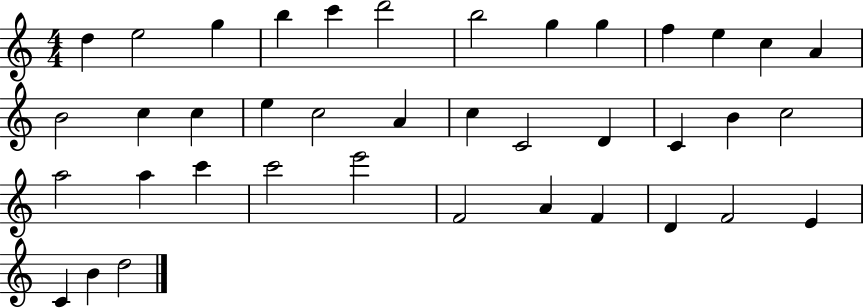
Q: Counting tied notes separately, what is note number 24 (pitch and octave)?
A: B4